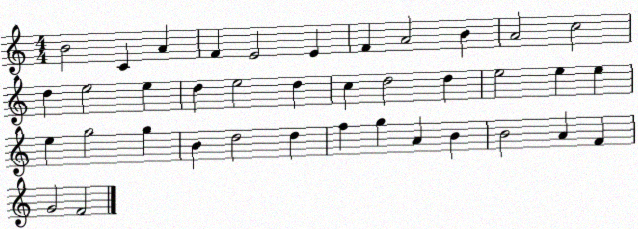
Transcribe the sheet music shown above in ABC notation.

X:1
T:
M:4/4
L:1/8
K:C
B4 C2 A2 | F2 E4 E2 | F2 A4 B2 | A4 c4 |
d2 e4 e2 | d2 e4 d2 | c2 d4 d2 | e4 e2 e2 |
e2 g4 g2 | B2 d4 d2 | f2 g2 A2 B2 | B4 A2 F2 |
G4 F4 |]